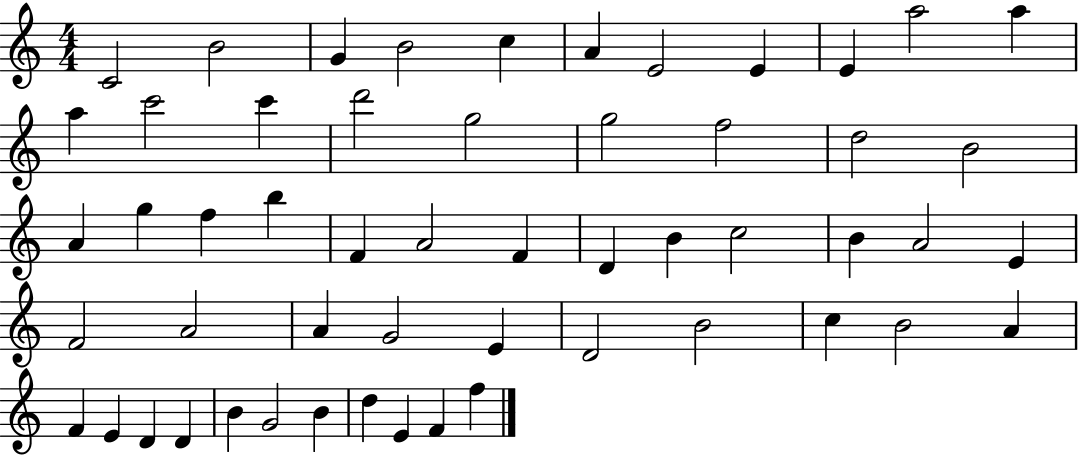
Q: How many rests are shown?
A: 0